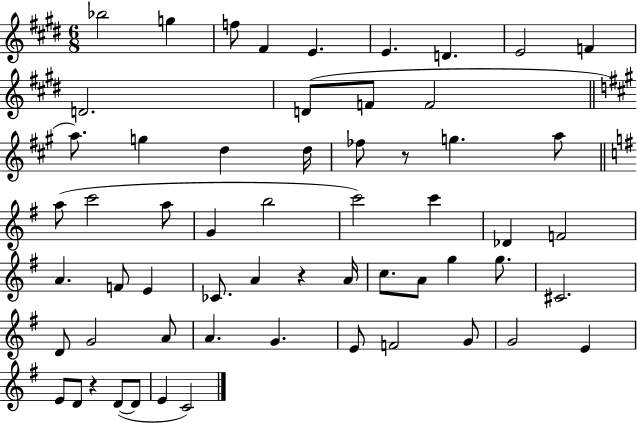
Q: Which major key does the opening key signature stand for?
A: E major